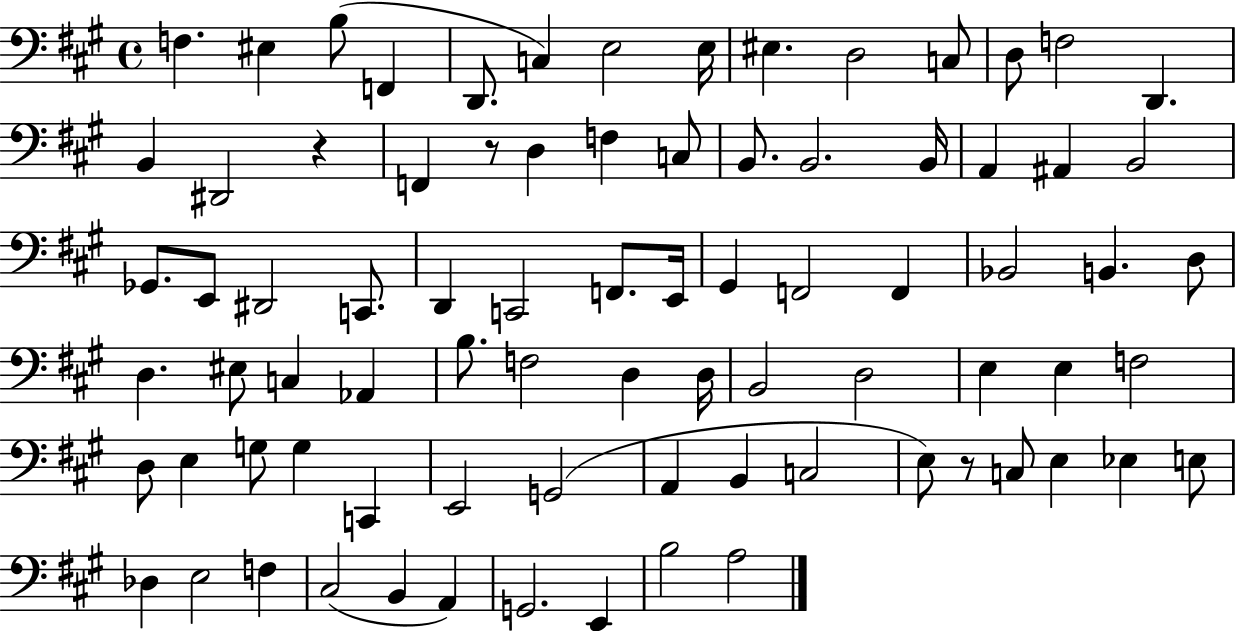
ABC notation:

X:1
T:
M:C
L:1/8
K:A clef=bass
=F,3 ^E,2 (B, =F,,2 | D,,3/2 =C,2) E,4 E,/2 | ^E,3 D,4 =C, | D, =F,4 D,,3 |
B,,2 ^D,,4 z2 | =F,,2 z D,2 =F,2 =C, | B,,3/2 B,,6 B,,/2 | A,,2 ^A,,2 B,,4 |
_G,,3/2 E,, ^D,,4 =C,,3/2 | D,,2 =C,,4 =F,,3/2 E,,/2 | G,,2 =F,,4 =F,,2 | _B,,4 =B,,3 D, |
D,3 ^E, =C,2 _A,,2 | B,3/2 =F,4 D,2 D,/2 | B,,4 D,4 | E,2 E,2 =F,4 |
D, E,2 =G, =G,2 =C,,2 | E,,4 (=G,,4 | A,,2 B,,2 =C,4 | E,) z =C, E,2 _E,2 =E, |
_D,2 E,4 =F,2 | (C,4 B,,2 A,,2) | =G,,6 E,,2 | B,4 A,4 |]